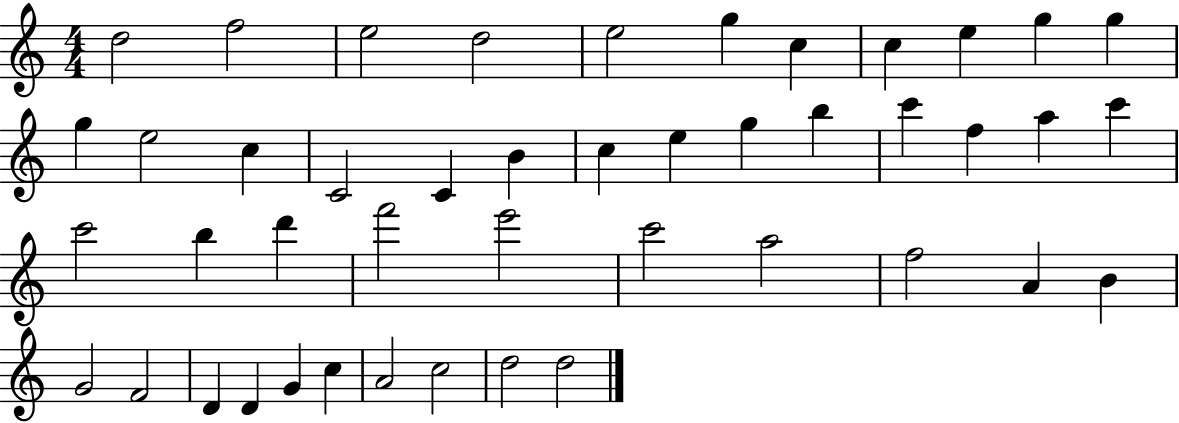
X:1
T:
M:4/4
L:1/8
K:C
d4 f4 | e4 d4 | e4 g2 c2 | c2 e2 g2 g2 |
g2 e4 c2 | C4 C2 B2 | c2 e2 g2 b2 | c'2 f2 a2 c'2 |
c'4 b2 d'2 | f'4 e'4 | c'4 a4 | f4 A2 B2 |
G4 F4 | D2 D2 G2 c2 | A4 c4 | d4 d4 |]